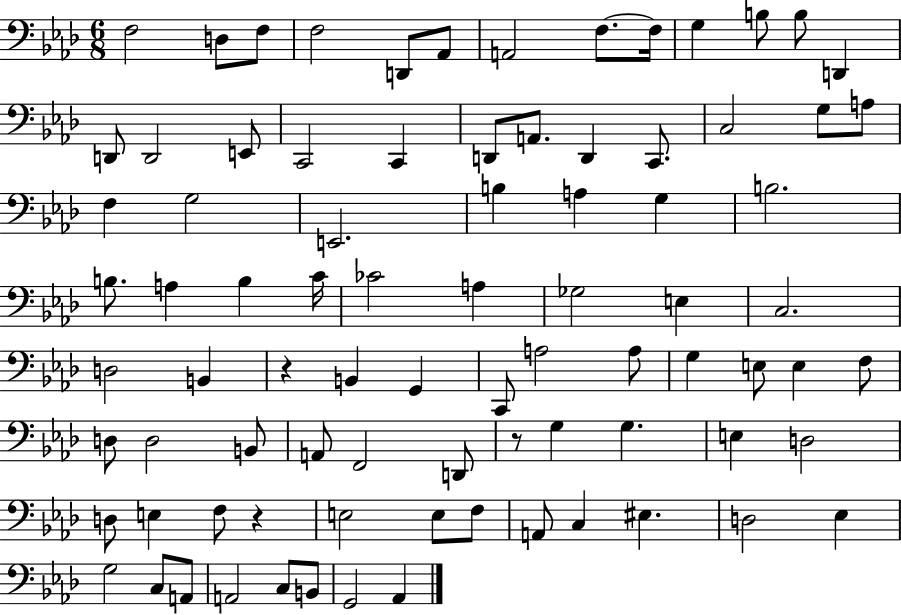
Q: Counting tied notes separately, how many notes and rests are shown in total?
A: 84